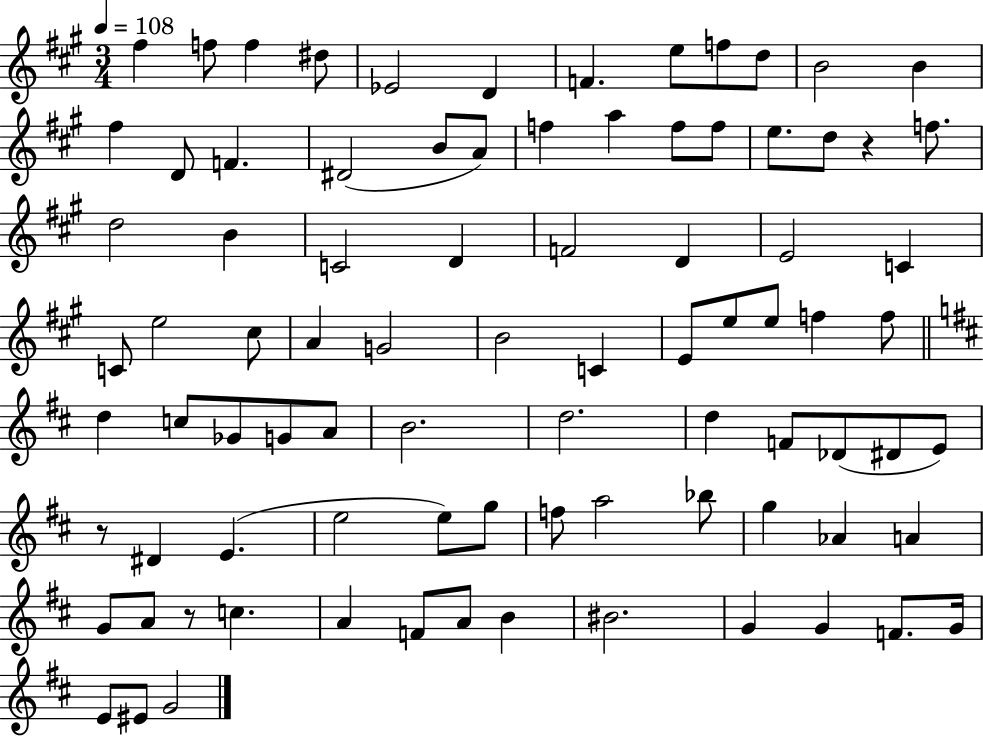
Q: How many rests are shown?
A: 3